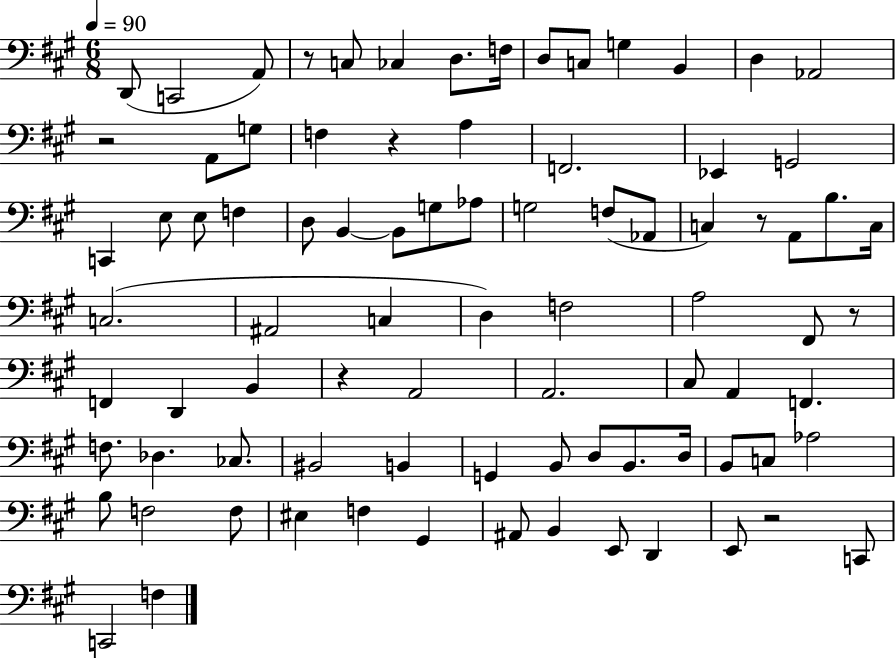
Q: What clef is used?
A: bass